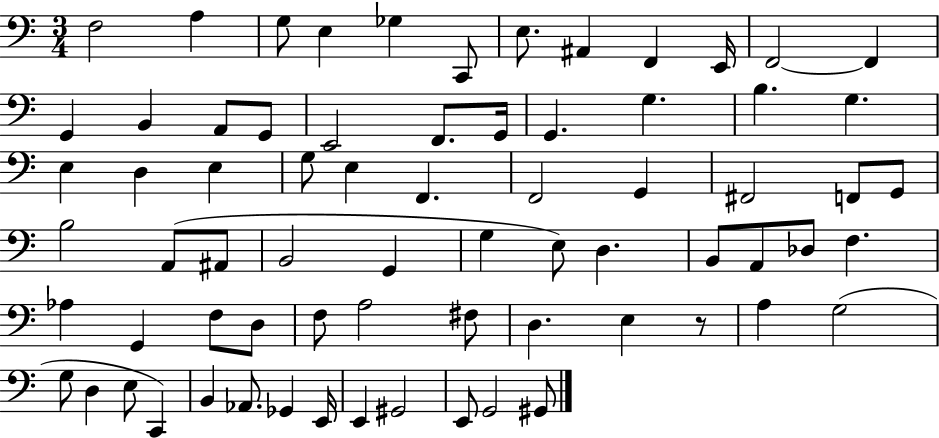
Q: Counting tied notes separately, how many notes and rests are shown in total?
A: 71